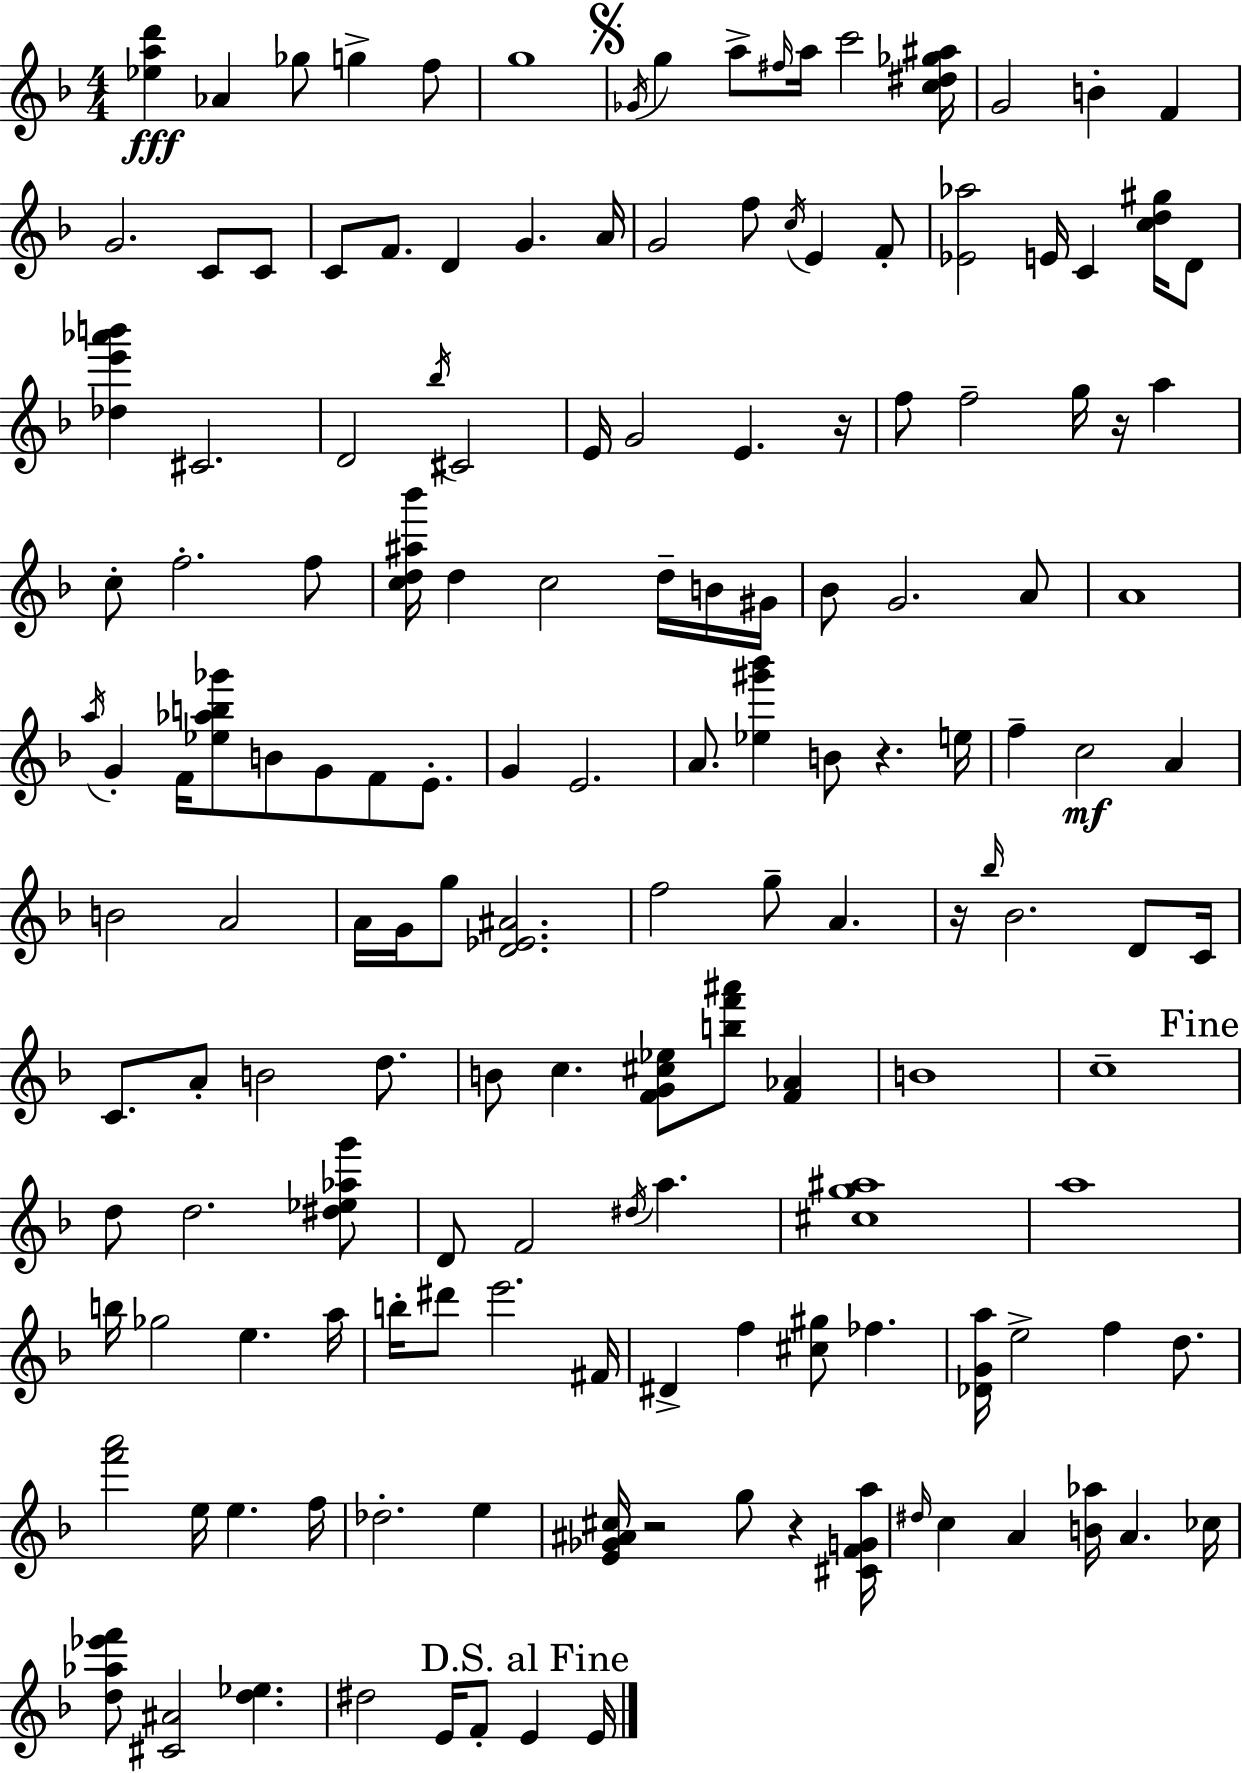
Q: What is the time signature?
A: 4/4